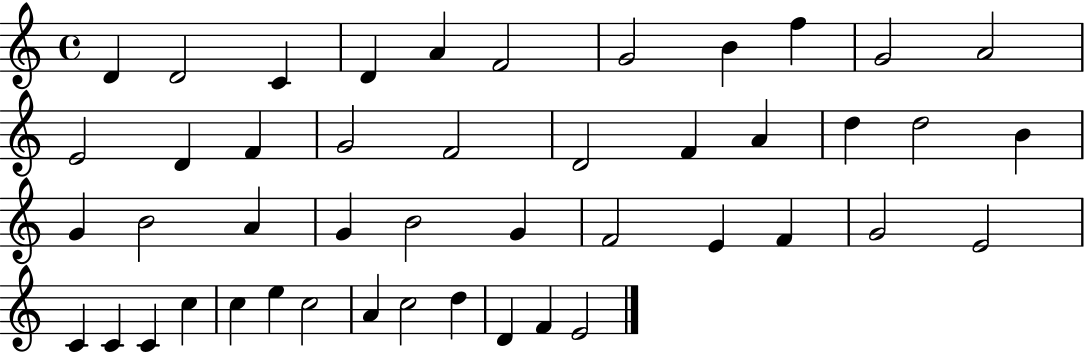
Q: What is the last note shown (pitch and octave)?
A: E4